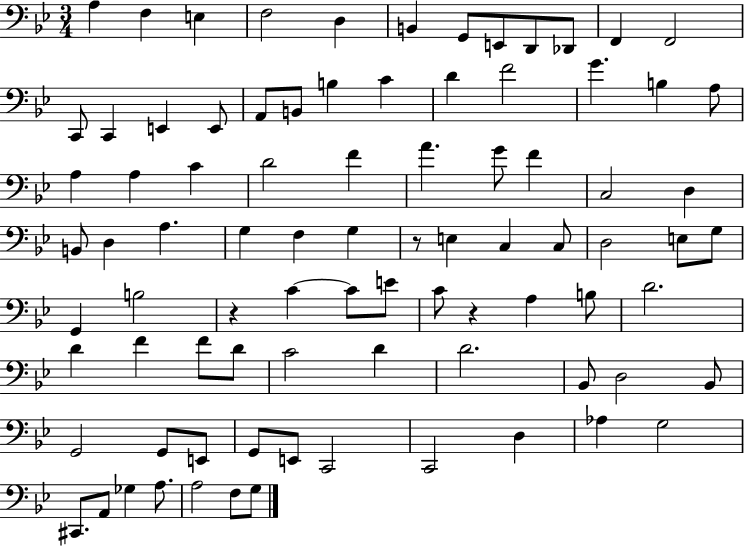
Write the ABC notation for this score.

X:1
T:
M:3/4
L:1/8
K:Bb clef=bass
A,2 F,2 =E,2 | F,4 D,2 | =B,,2 G,, =E,, D,, _D,, | F,,2 F,,4 |
C,, C,,2 =E,,2 =E,, | A,, =B,, =B,2 C2 | D2 F4 | G3 =B,2 A, |
A,2 A,2 C2 | D4 F2 | A3 G F2 | C,4 D,2 |
=B,, D,2 A,3 | G,2 F,2 G,2 | z =E,2 C,2 C, | D,4 =E, G, |
G,,2 =B,4 | z2 C2- C =E | C z2 A,2 =B, | D6 |
D2 F2 F D | C4 D2 | D6 | B,, D,4 B,, |
G,,4 G,, =E,, | G,, =E,, C,,4 | C,,4 D,2 | _A,2 G,4 |
^C,,3/2 A,, _G,2 A,3/2 | A,4 F, G, |]